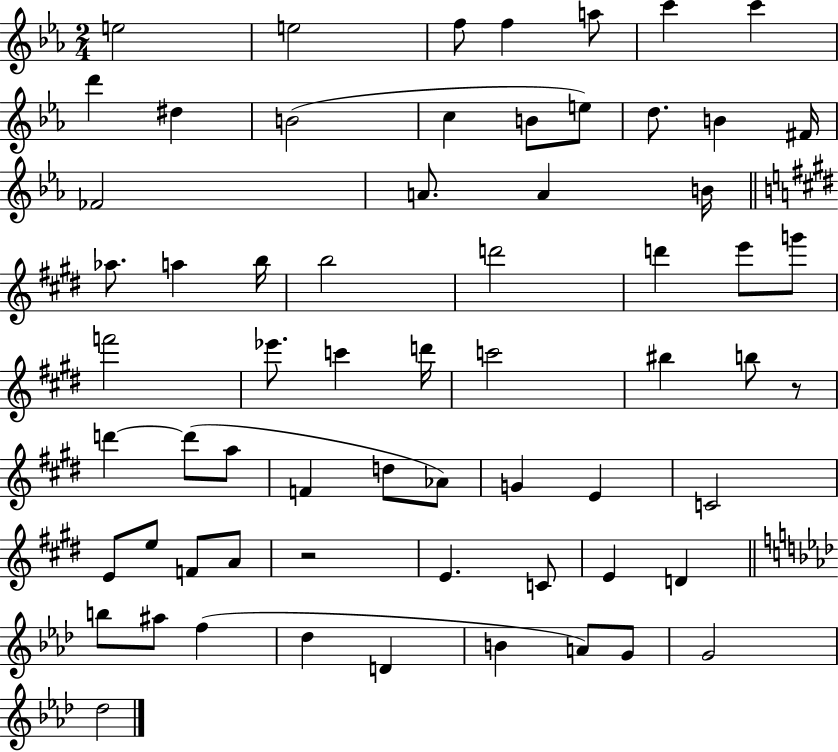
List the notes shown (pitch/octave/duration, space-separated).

E5/h E5/h F5/e F5/q A5/e C6/q C6/q D6/q D#5/q B4/h C5/q B4/e E5/e D5/e. B4/q F#4/s Fb4/h A4/e. A4/q B4/s Ab5/e. A5/q B5/s B5/h D6/h D6/q E6/e G6/e F6/h Eb6/e. C6/q D6/s C6/h B#5/q B5/e R/e D6/q D6/e A5/e F4/q D5/e Ab4/e G4/q E4/q C4/h E4/e E5/e F4/e A4/e R/h E4/q. C4/e E4/q D4/q B5/e A#5/e F5/q Db5/q D4/q B4/q A4/e G4/e G4/h Db5/h